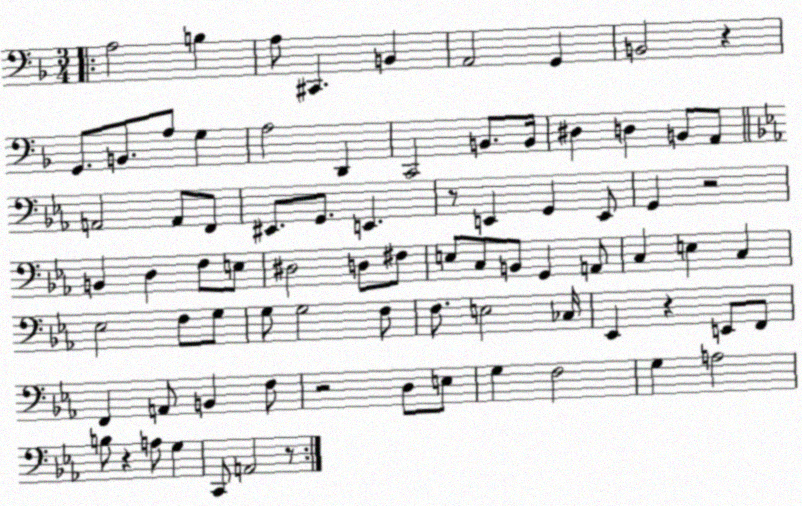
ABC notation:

X:1
T:
M:3/4
L:1/8
K:F clef=bass
|: A,4 =B,2 | A, ^C,,3 =B,,2 | A,,4 G,,2 | =B,,4 z2 |
G,,3/2 =B,,3/2 A, G,2 | A,4 D,,2 | C,,4 =B,,3/2 =B,,/2 | ^D,2 =D,2 =B,, A,, ||
K:Eb clef=bass
=A,,4 =A,, F,, | ^E,,3/2 G,,3/2 =E,,3 | z =E,,2 G,,2 =E,, | G,,2 z4 |
=B,,2 D,2 F, =E, | ^D,4 =D, ^F, | =E, C, =B,, G,,2 =A,, | C,2 =E,2 C,2 |
E,4 F, G, | G, G,4 F, | F,3/2 =E,4 _C,/2 | E,,2 z2 =E,, F,, |
F,,2 =A,, =B,,2 F, | z4 D, =E, | G,2 F,4 | G,2 =A,4 |
=B, z2 =A, G,2 | C,, =A,,4 z :|